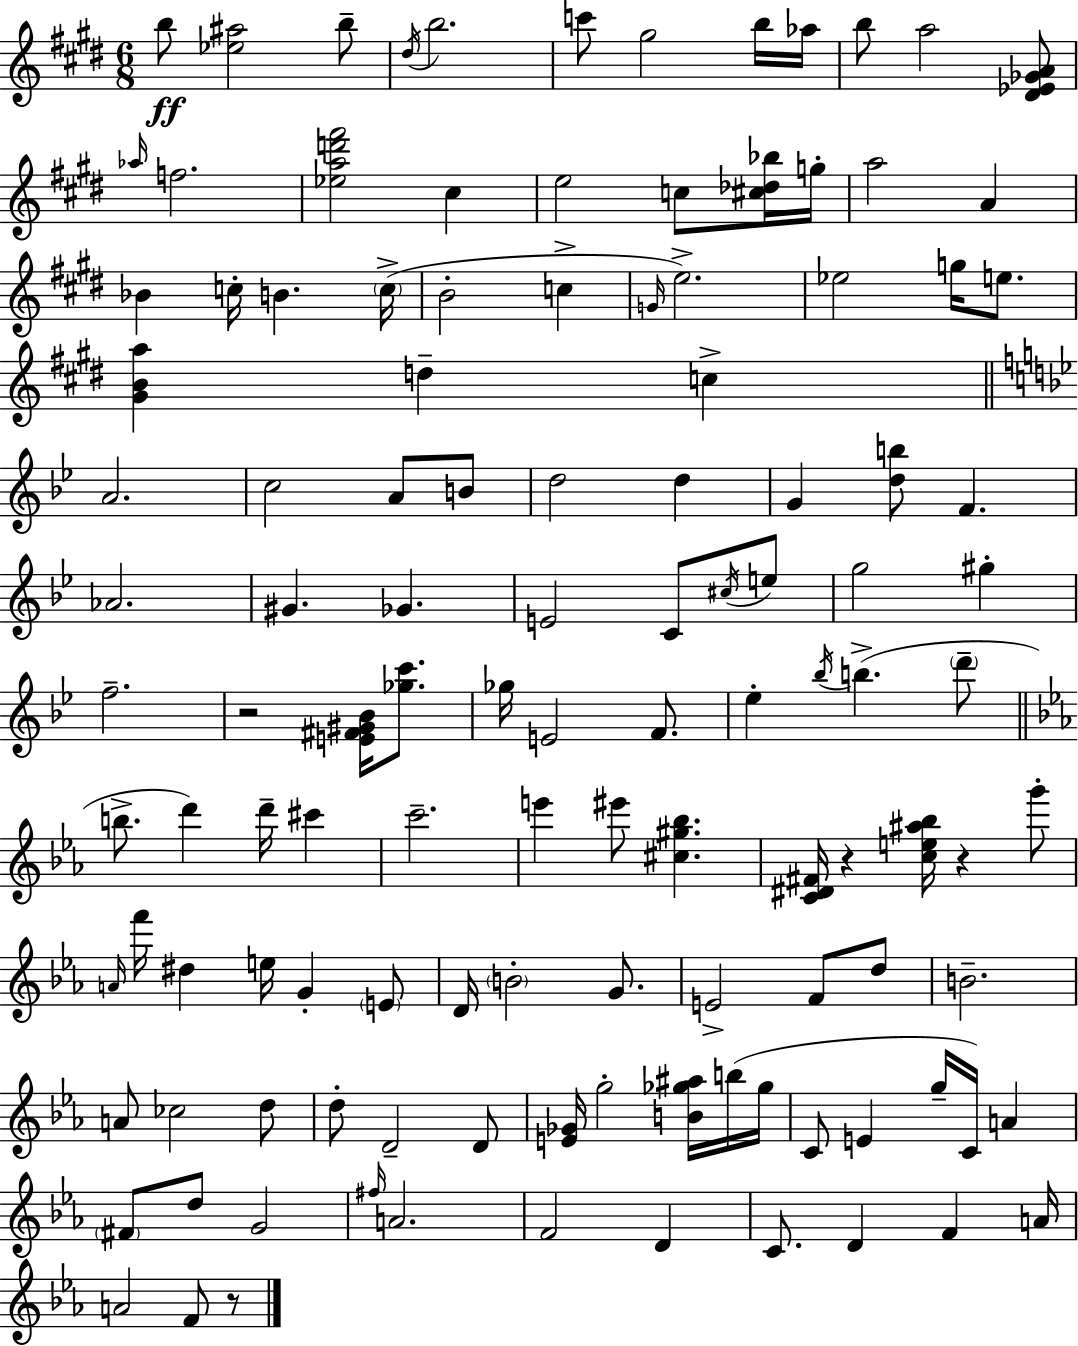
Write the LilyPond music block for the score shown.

{
  \clef treble
  \numericTimeSignature
  \time 6/8
  \key e \major
  b''8\ff <ees'' ais''>2 b''8-- | \acciaccatura { dis''16 } b''2. | c'''8 gis''2 b''16 aes''16 | b''8 a''2 <dis' ees' ges' a'>8 | \break \grace { aes''16 } f''2. | <ees'' a'' d''' fis'''>2 cis''4 | e''2 c''8 <cis'' des'' bes''>16 g''16-. | a''2 a'4 | \break bes'4 c''16-. b'4. \parenthesize c''16->( | b'2-. c''4-> | \grace { g'16 }) e''2.-> | ees''2 g''16 e''8. | \break <gis' b' a''>4 d''4-- c''4-> | \bar "||" \break \key bes \major a'2. | c''2 a'8 b'8 | d''2 d''4 | g'4 <d'' b''>8 f'4. | \break aes'2. | gis'4. ges'4. | e'2 c'8 \acciaccatura { cis''16 } e''8 | g''2 gis''4-. | \break f''2.-- | r2 <e' fis' gis' bes'>16 <ges'' c'''>8. | ges''16 e'2 f'8. | ees''4-. \acciaccatura { bes''16 }( b''4.-> \parenthesize d'''8-- | \break \bar "||" \break \key ees \major b''8.-> d'''4) d'''16-- cis'''4 | c'''2.-- | e'''4 eis'''8 <cis'' gis'' bes''>4. | <c' dis' fis'>16 r4 <c'' e'' ais'' bes''>16 r4 g'''8-. | \break \grace { a'16 } f'''16 dis''4 e''16 g'4-. \parenthesize e'8 | d'16 \parenthesize b'2-. g'8. | e'2-> f'8 d''8 | b'2.-- | \break a'8 ces''2 d''8 | d''8-. d'2-- d'8 | <e' ges'>16 g''2-. <b' ges'' ais''>16 b''16( ges''16 | c'8 e'4 g''16-- c'16) a'4 | \break \parenthesize fis'8 d''8 g'2 | \grace { fis''16 } a'2. | f'2 d'4 | c'8. d'4 f'4 a'16 | \break a'2 f'8 r8 | \bar "|."
}